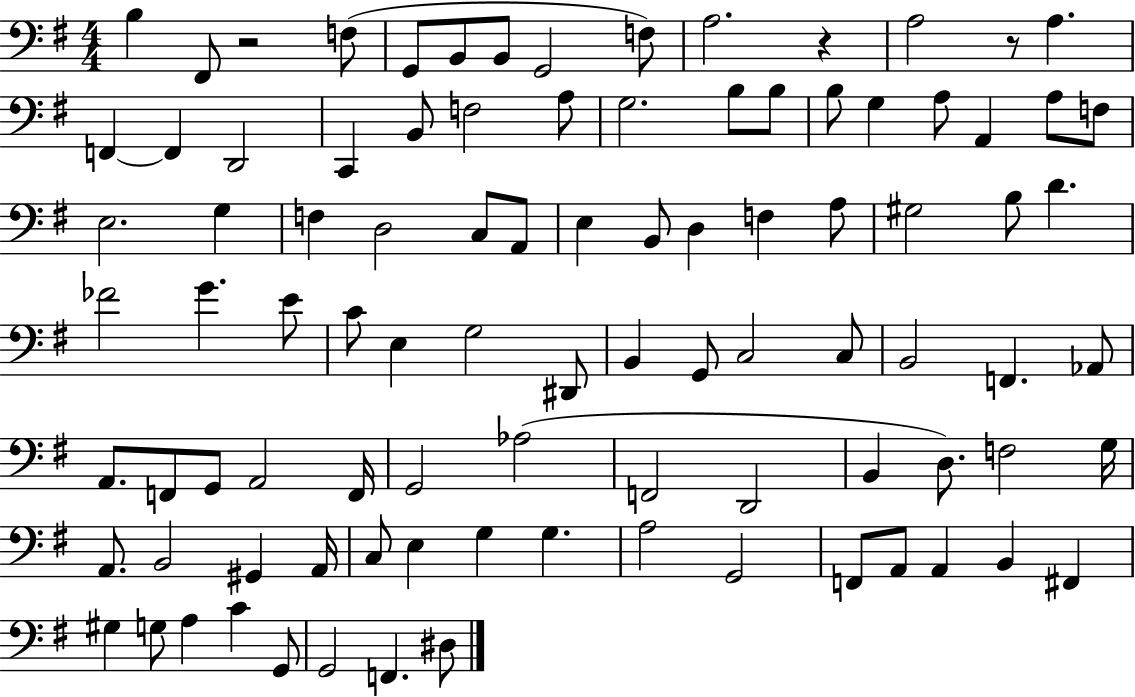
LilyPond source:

{
  \clef bass
  \numericTimeSignature
  \time 4/4
  \key g \major
  b4 fis,8 r2 f8( | g,8 b,8 b,8 g,2 f8) | a2. r4 | a2 r8 a4. | \break f,4~ f,4 d,2 | c,4 b,8 f2 a8 | g2. b8 b8 | b8 g4 a8 a,4 a8 f8 | \break e2. g4 | f4 d2 c8 a,8 | e4 b,8 d4 f4 a8 | gis2 b8 d'4. | \break fes'2 g'4. e'8 | c'8 e4 g2 dis,8 | b,4 g,8 c2 c8 | b,2 f,4. aes,8 | \break a,8. f,8 g,8 a,2 f,16 | g,2 aes2( | f,2 d,2 | b,4 d8.) f2 g16 | \break a,8. b,2 gis,4 a,16 | c8 e4 g4 g4. | a2 g,2 | f,8 a,8 a,4 b,4 fis,4 | \break gis4 g8 a4 c'4 g,8 | g,2 f,4. dis8 | \bar "|."
}